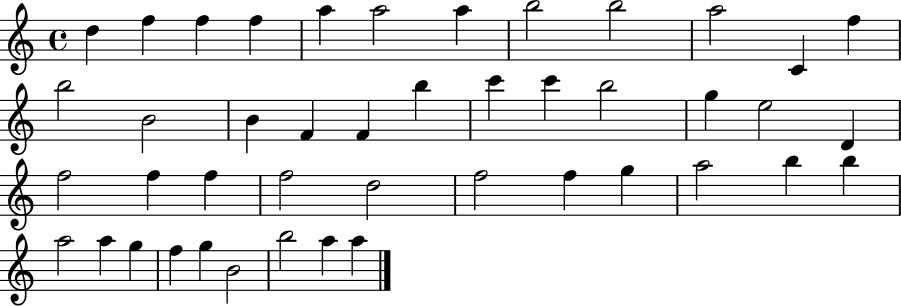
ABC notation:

X:1
T:
M:C
L:1/8
K:C
d2 f2 f2 f2 | a2 a4 a2 | b4 b4 | a4 C2 f2 |
b4 B4 | B2 F2 F2 b2 | c'2 c'2 b4 | g2 e4 D2 |
f4 f2 f2 | f4 d4 | f4 f2 g2 | a4 b2 b2 |
a4 a2 g2 | f2 g2 B4 | b4 a2 a2 |]